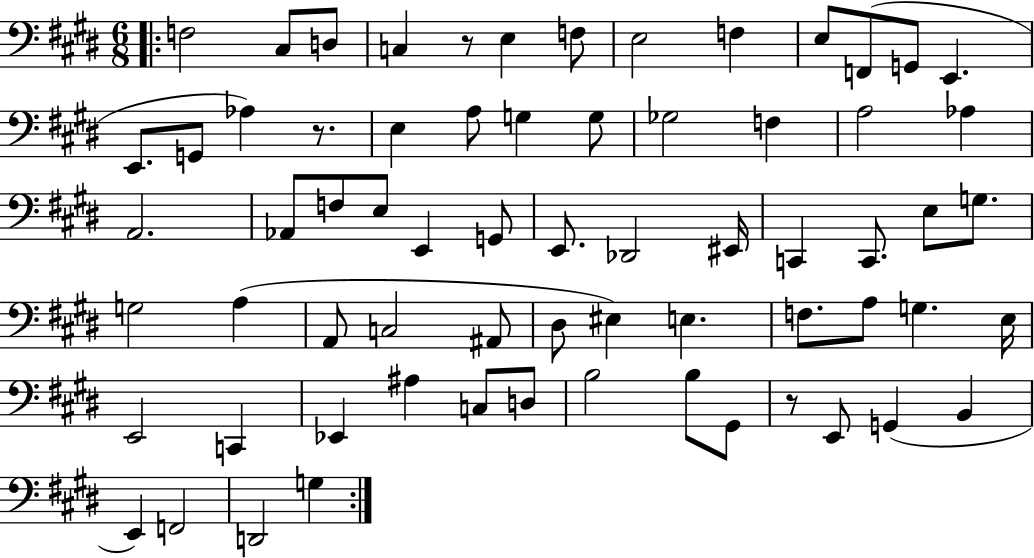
X:1
T:
M:6/8
L:1/8
K:E clef=bass
|: =F,4 C, =D, | =C,2 z E,2 =F, | E,4 =F,2 | E, (=F,, =G,, E,,3 |
E,,3/2 =G,, _A,2) z3/2 | E,2 A, =G,2 =G, | _G,4 =F,2 | A,4 _A,2 |
A,,6 | _A,, =F, E, E,,2 =G,, | E,,3/2 _D,,4 ^E,,/2 | =C,,2 =C,,3/2 E, =G,3/2 |
=G,4 (A,2 | A,, =C,4 ^A,, | D, ^E,2) =E,3 | =F,3/2 A, =G,3 E,/2 |
E,,4 =C,,2 | _E,,2 ^A,2 =C, =D, | B,4 B, G,, | z E,, (=G,,2 B,,2 |
E,,2) =F,,4 | =D,,4 =G,2 :|